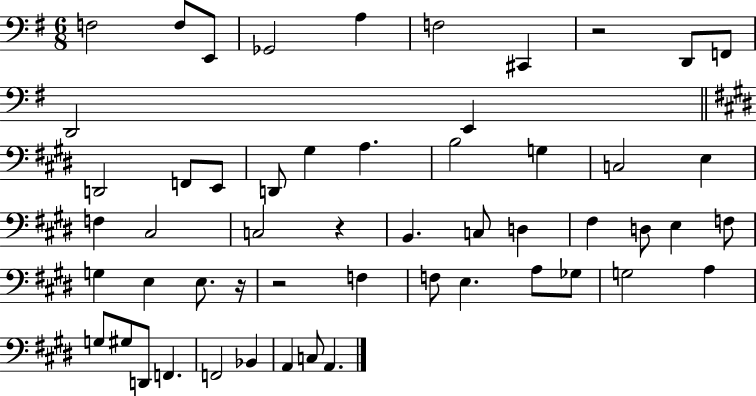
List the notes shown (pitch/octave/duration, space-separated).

F3/h F3/e E2/e Gb2/h A3/q F3/h C#2/q R/h D2/e F2/e D2/h E2/q D2/h F2/e E2/e D2/e G#3/q A3/q. B3/h G3/q C3/h E3/q F3/q C#3/h C3/h R/q B2/q. C3/e D3/q F#3/q D3/e E3/q F3/e G3/q E3/q E3/e. R/s R/h F3/q F3/e E3/q. A3/e Gb3/e G3/h A3/q G3/e G#3/e D2/e F2/q. F2/h Bb2/q A2/q C3/e A2/q.